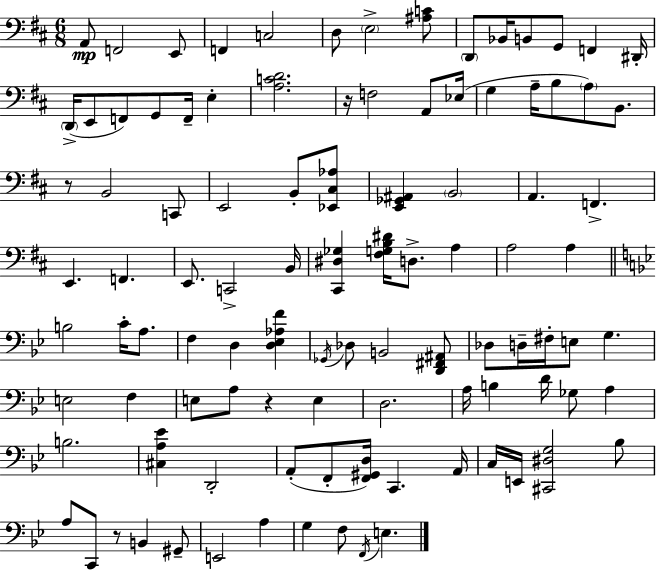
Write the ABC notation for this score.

X:1
T:
M:6/8
L:1/8
K:D clef=bass
!mp!A,, =F,,4 E,, | =F,,2 =C,4 | D, !accent!E,4 [^A,=C] | D,, _B,,/2 =B,, G,, =F,,2 .^D,,/2 |
(!accent!D,,/2 E,, =F,,) G,, !tenuto!=F,,/2 .E,2 | [A,=CD]6 | z/2 =F,4 A,, (_E,/2 | G,2 !tenuto!A,/2 B, A,) B,,3/2 |
z B,,4 =C,, | E,,4 .B,, [_E,,C,_A,] | [E,,_G,,^A,,]2 B,,4 | A,,3 !accent!=F,,3 |
E,,3 =F,,3 | E,,3/2 !accent!=C,,4 B,,/2 | [C,,^D,_G,]2 [F,=G,B,^D]/2 !accent!=D,3/2 A,2 | A,4 A,2 ||
K:Gm clef=bass
=B,4 .C/2 A,3/2 | F,2 D,2 [D,E,_A,F]2 | {/_G,,/2} _D, =B,,4 [=D,,^F,,^A,,] | _D, !tenuto!=D,/2 .^F,/2 =E, G,3 |
=E,4 F,2 | =E, A, z2 =E,2 | D,6 | A,/2 =B,2 D/2 _G, A,2 |
=B,6 | [^C,A,E]2 .D,,4 | (.A,, .F,, [F,,^G,,D,]/2) C,,3 A,,/2 | C,/2 =E,,/2 [^C,,^D,G,]4 B, |
A, C,, z =B,,2 !tenuto!^G,, | =E,,4 A,2 | G,2 F, {/F,,/2} =E,3 |]